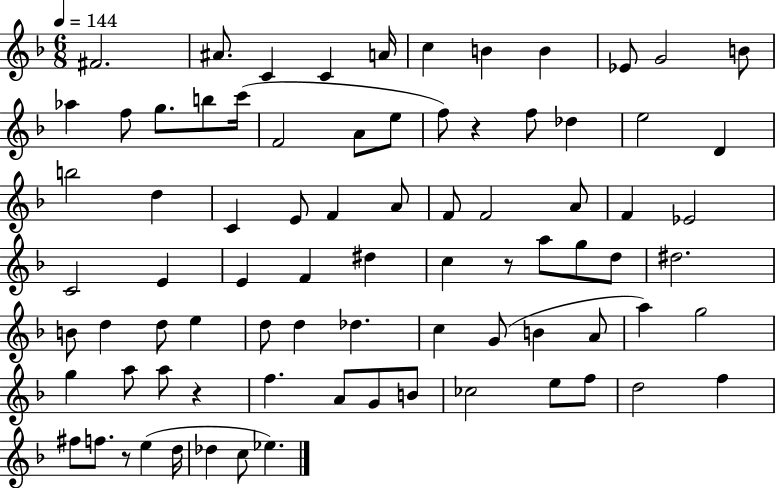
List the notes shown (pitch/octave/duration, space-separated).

F#4/h. A#4/e. C4/q C4/q A4/s C5/q B4/q B4/q Eb4/e G4/h B4/e Ab5/q F5/e G5/e. B5/e C6/s F4/h A4/e E5/e F5/e R/q F5/e Db5/q E5/h D4/q B5/h D5/q C4/q E4/e F4/q A4/e F4/e F4/h A4/e F4/q Eb4/h C4/h E4/q E4/q F4/q D#5/q C5/q R/e A5/e G5/e D5/e D#5/h. B4/e D5/q D5/e E5/q D5/e D5/q Db5/q. C5/q G4/e B4/q A4/e A5/q G5/h G5/q A5/e A5/e R/q F5/q. A4/e G4/e B4/e Cb5/h E5/e F5/e D5/h F5/q F#5/e F5/e. R/e E5/q D5/s Db5/q C5/e Eb5/q.